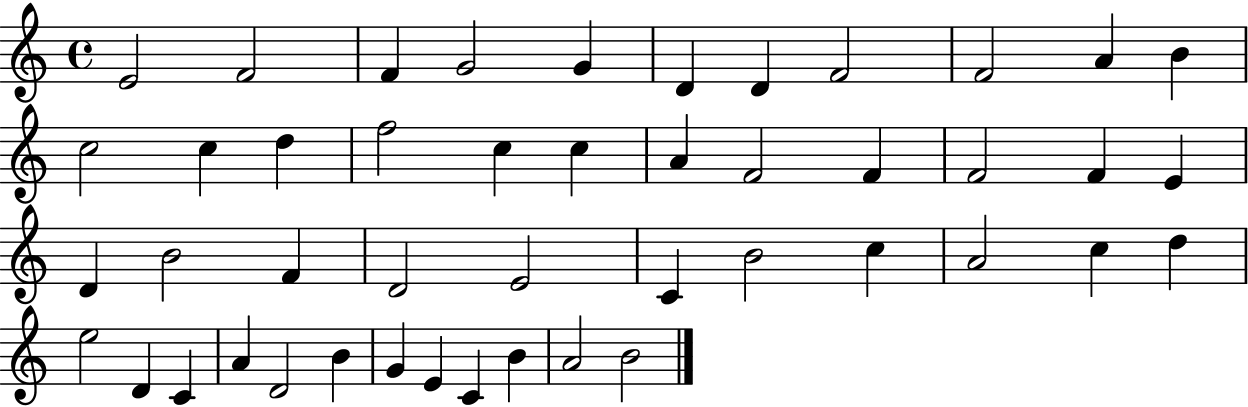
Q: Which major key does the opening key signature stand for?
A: C major